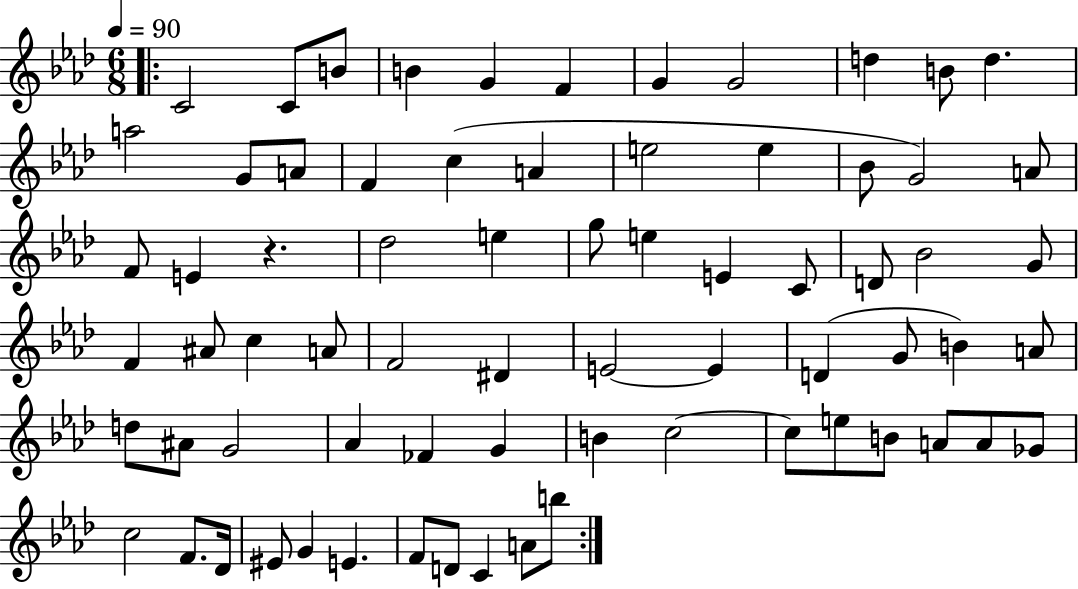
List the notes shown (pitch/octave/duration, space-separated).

C4/h C4/e B4/e B4/q G4/q F4/q G4/q G4/h D5/q B4/e D5/q. A5/h G4/e A4/e F4/q C5/q A4/q E5/h E5/q Bb4/e G4/h A4/e F4/e E4/q R/q. Db5/h E5/q G5/e E5/q E4/q C4/e D4/e Bb4/h G4/e F4/q A#4/e C5/q A4/e F4/h D#4/q E4/h E4/q D4/q G4/e B4/q A4/e D5/e A#4/e G4/h Ab4/q Fb4/q G4/q B4/q C5/h C5/e E5/e B4/e A4/e A4/e Gb4/e C5/h F4/e. Db4/s E#4/e G4/q E4/q. F4/e D4/e C4/q A4/e B5/e